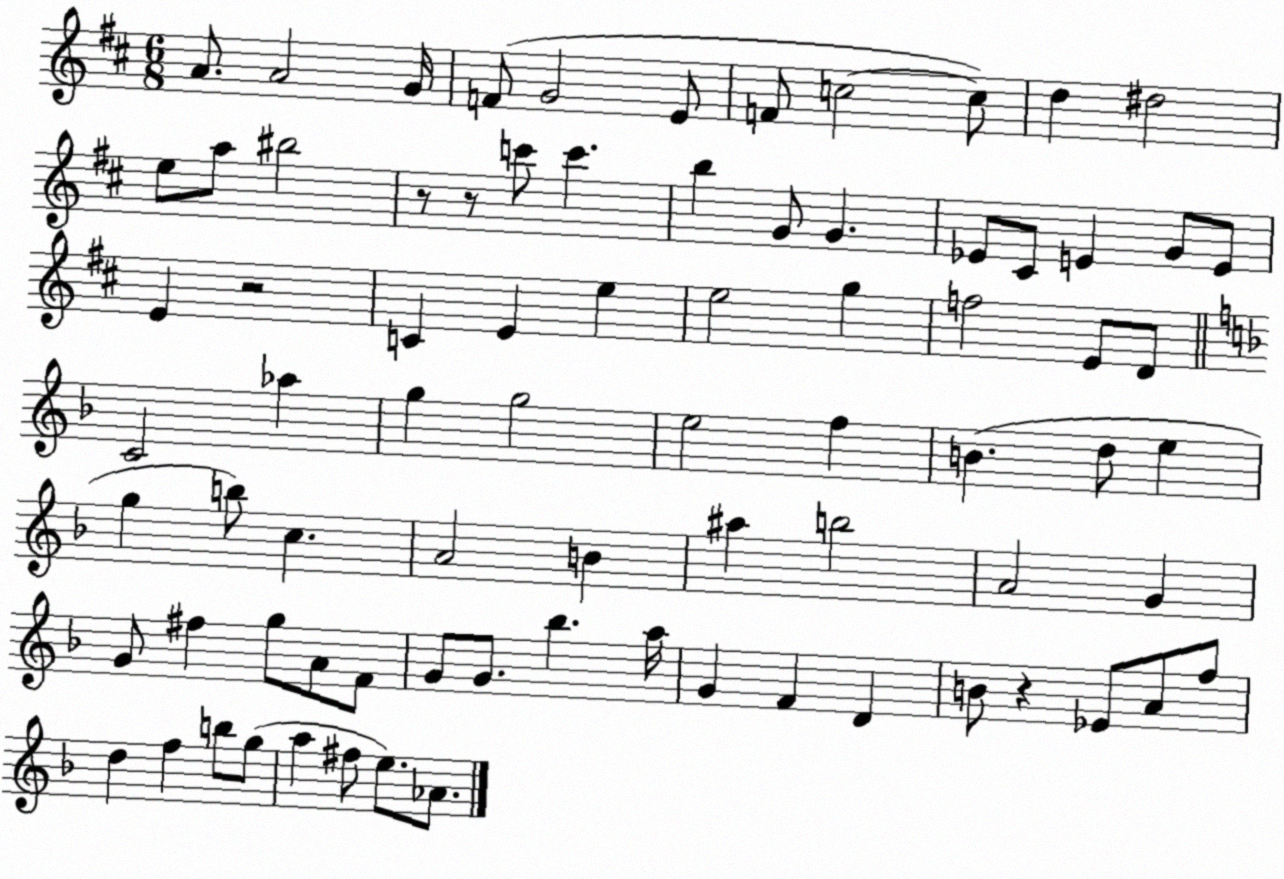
X:1
T:
M:6/8
L:1/8
K:D
A3/2 A4 G/2 | (=F G4 E | =F =c4- =c) | d2 ^d4 |
e a ^b4 | z z =c' =c'3 | b2 G G3 | _E C =E2 G =E |
E2 z4 | =C2 E2 e2 | e4 g2 | =f4 E D ||
K:F
C4 _a2 | g2 g4 | e4 f2 | (=B3 d e2 |
g2 =b) c3 | A4 =B2 | ^a2 =b4 | A4 G2 |
G ^f2 g A =F | G G3/2 b3 a/2 | G2 F2 D2 | =B z2 _E A f |
d2 f2 =b (g | a2 ^f e3/2) _A3/2 |]